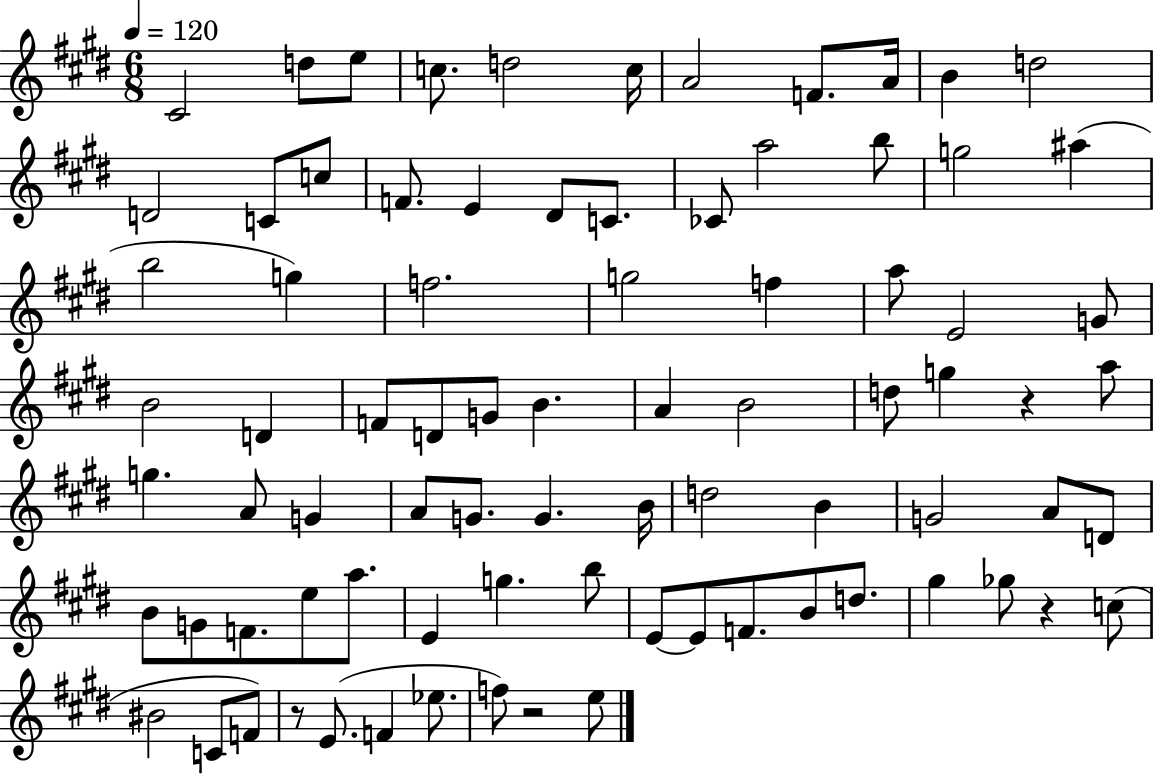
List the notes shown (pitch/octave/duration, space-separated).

C#4/h D5/e E5/e C5/e. D5/h C5/s A4/h F4/e. A4/s B4/q D5/h D4/h C4/e C5/e F4/e. E4/q D#4/e C4/e. Cb4/e A5/h B5/e G5/h A#5/q B5/h G5/q F5/h. G5/h F5/q A5/e E4/h G4/e B4/h D4/q F4/e D4/e G4/e B4/q. A4/q B4/h D5/e G5/q R/q A5/e G5/q. A4/e G4/q A4/e G4/e. G4/q. B4/s D5/h B4/q G4/h A4/e D4/e B4/e G4/e F4/e. E5/e A5/e. E4/q G5/q. B5/e E4/e E4/e F4/e. B4/e D5/e. G#5/q Gb5/e R/q C5/e B#4/h C4/e F4/e R/e E4/e. F4/q Eb5/e. F5/e R/h E5/e